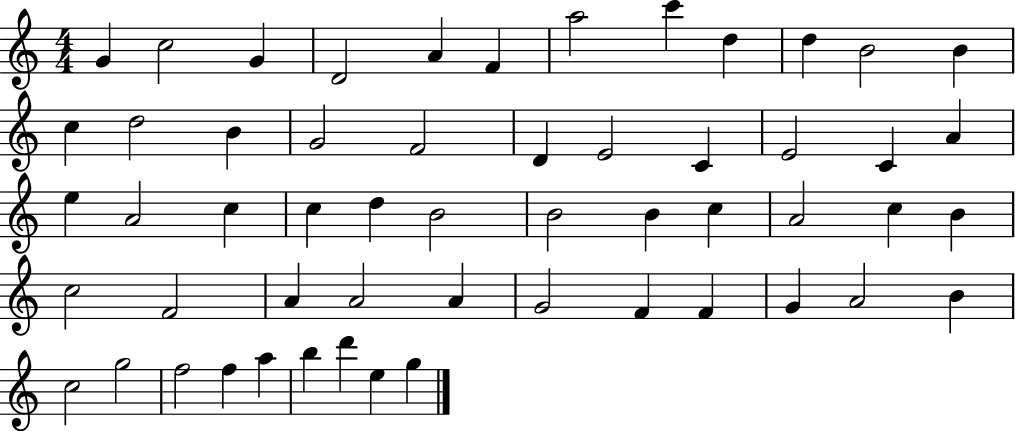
X:1
T:
M:4/4
L:1/8
K:C
G2 c4 G2 | D4 A2 F2 | a4 c'2 d2 | d2 B4 B2 |
c2 d4 B2 | G4 F4 | D2 E4 C2 | E4 C2 A2 |
e2 A4 c2 | c2 d2 B4 | B4 B2 c2 | A4 c2 B2 |
c4 F4 | A2 A4 A2 | G4 F2 F2 | G2 A4 B2 |
c4 g4 | f4 f2 a2 | b2 d'2 e2 g2 |]